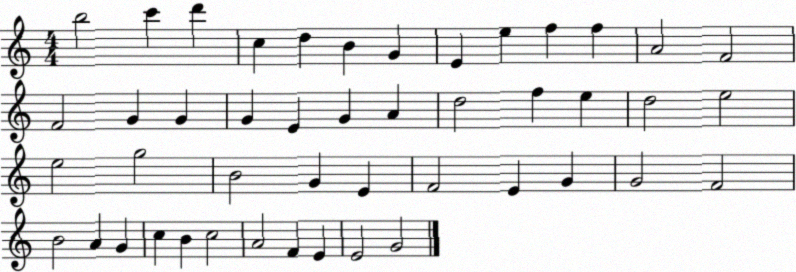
X:1
T:
M:4/4
L:1/8
K:C
b4 c'2 d'2 | c2 d2 B2 G2 | E2 e2 f2 f2 | A4 F4 |
F4 G2 G2 | G2 E2 G2 A2 | d4 f2 e2 | d4 e4 |
e4 g4 | B4 G2 E2 | F4 E2 G2 | G4 F4 |
B4 A2 G2 | c2 B2 c4 | A4 F2 E2 | E4 G4 |]